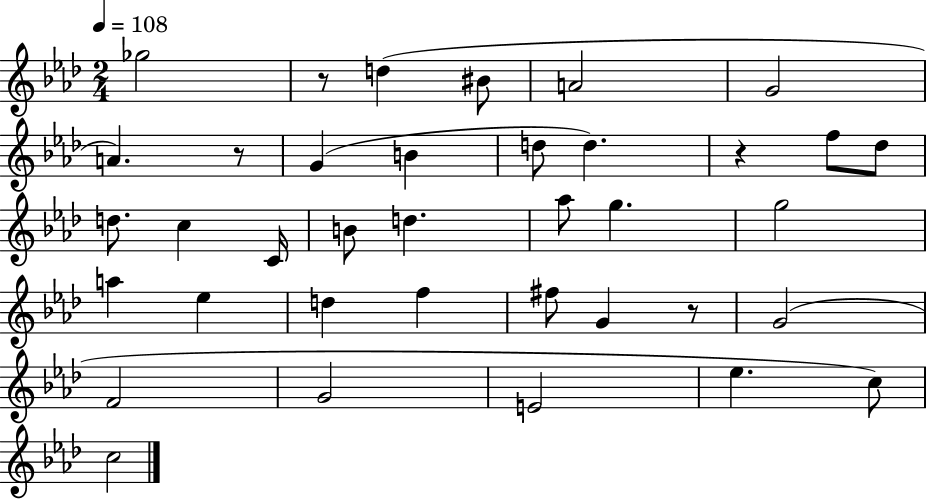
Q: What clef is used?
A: treble